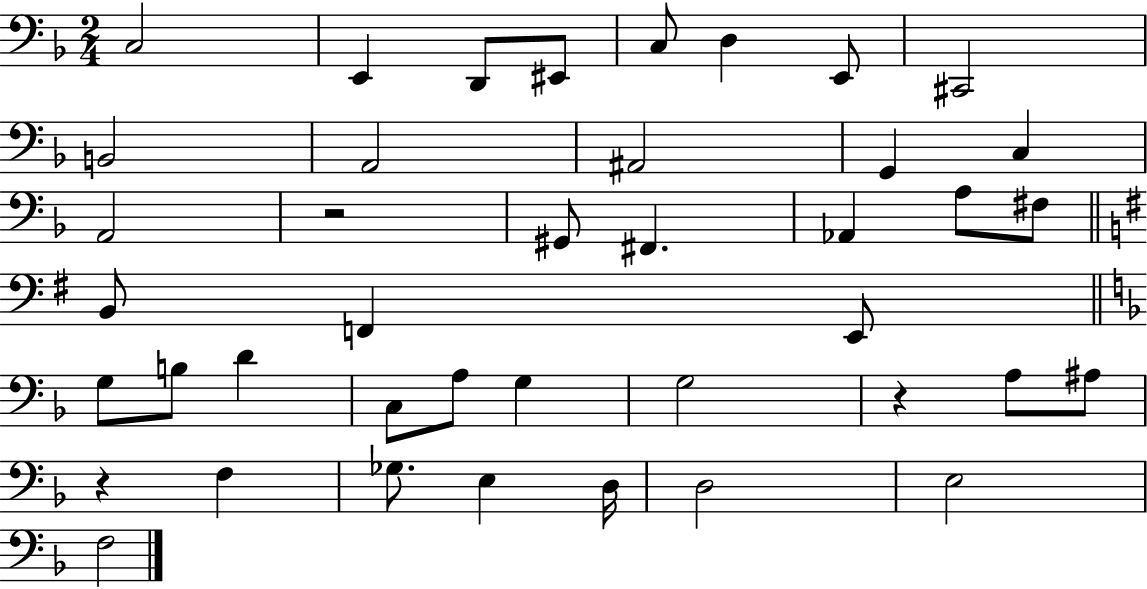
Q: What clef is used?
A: bass